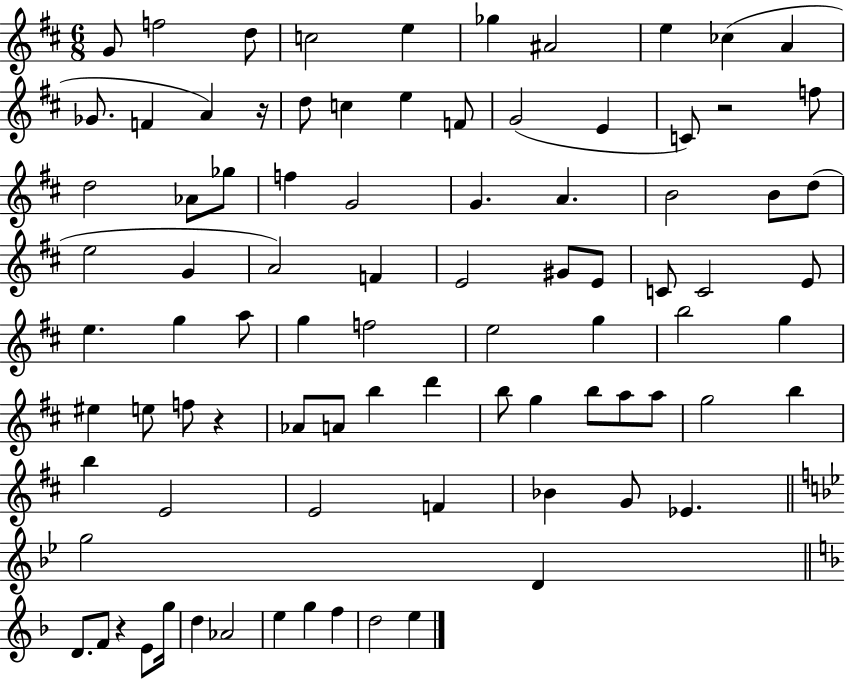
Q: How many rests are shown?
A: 4